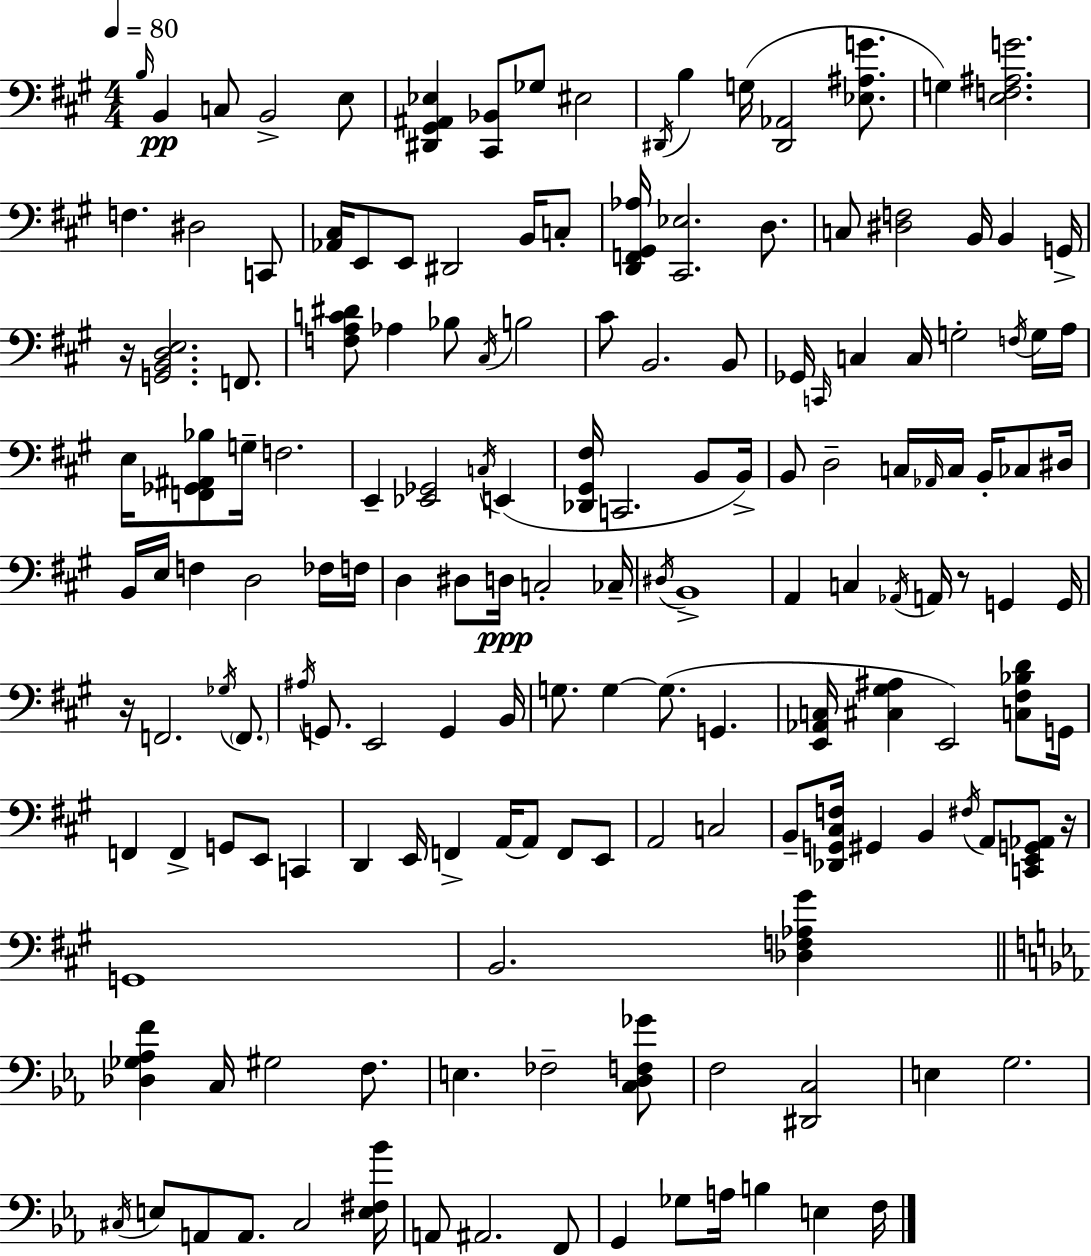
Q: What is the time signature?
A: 4/4